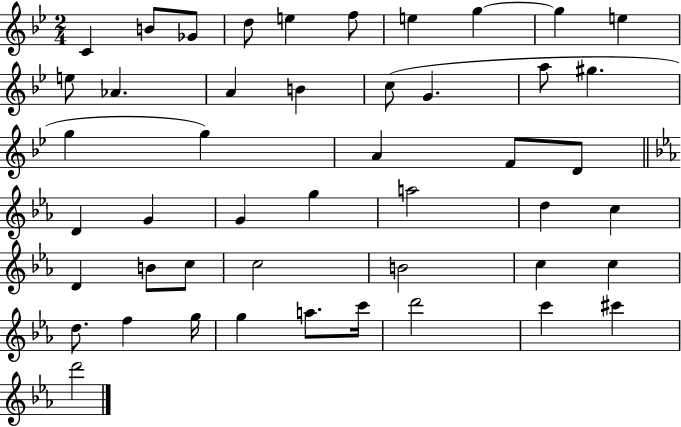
{
  \clef treble
  \numericTimeSignature
  \time 2/4
  \key bes \major
  c'4 b'8 ges'8 | d''8 e''4 f''8 | e''4 g''4~ | g''4 e''4 | \break e''8 aes'4. | a'4 b'4 | c''8( g'4. | a''8 gis''4. | \break g''4 g''4) | a'4 f'8 d'8 | \bar "||" \break \key c \minor d'4 g'4 | g'4 g''4 | a''2 | d''4 c''4 | \break d'4 b'8 c''8 | c''2 | b'2 | c''4 c''4 | \break d''8. f''4 g''16 | g''4 a''8. c'''16 | d'''2 | c'''4 cis'''4 | \break d'''2 | \bar "|."
}